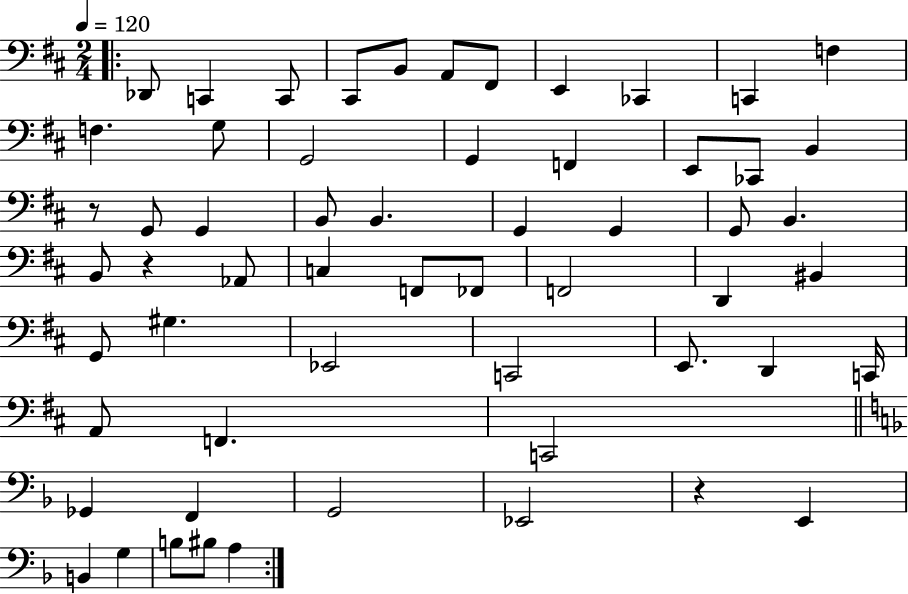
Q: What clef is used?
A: bass